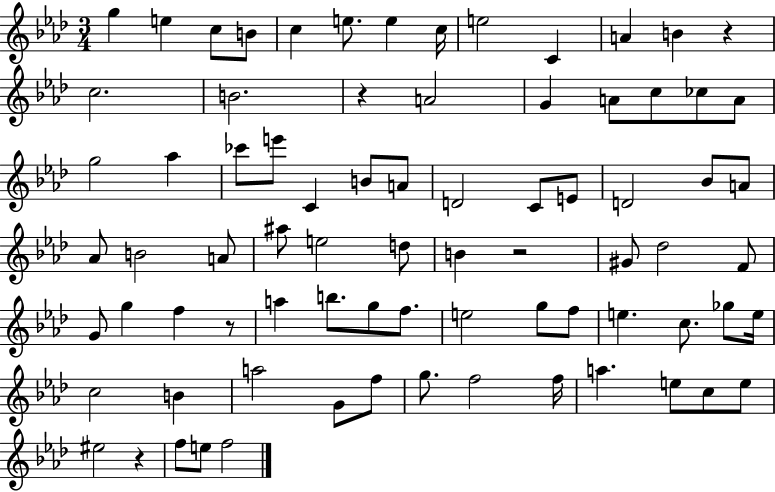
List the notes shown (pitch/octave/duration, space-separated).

G5/q E5/q C5/e B4/e C5/q E5/e. E5/q C5/s E5/h C4/q A4/q B4/q R/q C5/h. B4/h. R/q A4/h G4/q A4/e C5/e Cb5/e A4/e G5/h Ab5/q Cb6/e E6/e C4/q B4/e A4/e D4/h C4/e E4/e D4/h Bb4/e A4/e Ab4/e B4/h A4/e A#5/e E5/h D5/e B4/q R/h G#4/e Db5/h F4/e G4/e G5/q F5/q R/e A5/q B5/e. G5/e F5/e. E5/h G5/e F5/e E5/q. C5/e. Gb5/e E5/s C5/h B4/q A5/h G4/e F5/e G5/e. F5/h F5/s A5/q. E5/e C5/e E5/e E#5/h R/q F5/e E5/e F5/h